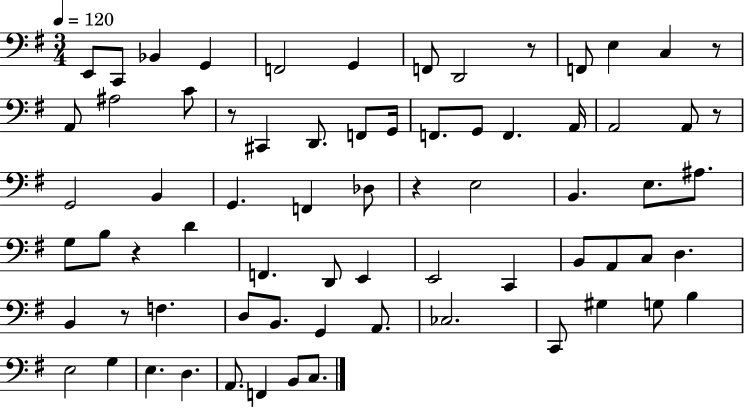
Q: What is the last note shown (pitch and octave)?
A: C3